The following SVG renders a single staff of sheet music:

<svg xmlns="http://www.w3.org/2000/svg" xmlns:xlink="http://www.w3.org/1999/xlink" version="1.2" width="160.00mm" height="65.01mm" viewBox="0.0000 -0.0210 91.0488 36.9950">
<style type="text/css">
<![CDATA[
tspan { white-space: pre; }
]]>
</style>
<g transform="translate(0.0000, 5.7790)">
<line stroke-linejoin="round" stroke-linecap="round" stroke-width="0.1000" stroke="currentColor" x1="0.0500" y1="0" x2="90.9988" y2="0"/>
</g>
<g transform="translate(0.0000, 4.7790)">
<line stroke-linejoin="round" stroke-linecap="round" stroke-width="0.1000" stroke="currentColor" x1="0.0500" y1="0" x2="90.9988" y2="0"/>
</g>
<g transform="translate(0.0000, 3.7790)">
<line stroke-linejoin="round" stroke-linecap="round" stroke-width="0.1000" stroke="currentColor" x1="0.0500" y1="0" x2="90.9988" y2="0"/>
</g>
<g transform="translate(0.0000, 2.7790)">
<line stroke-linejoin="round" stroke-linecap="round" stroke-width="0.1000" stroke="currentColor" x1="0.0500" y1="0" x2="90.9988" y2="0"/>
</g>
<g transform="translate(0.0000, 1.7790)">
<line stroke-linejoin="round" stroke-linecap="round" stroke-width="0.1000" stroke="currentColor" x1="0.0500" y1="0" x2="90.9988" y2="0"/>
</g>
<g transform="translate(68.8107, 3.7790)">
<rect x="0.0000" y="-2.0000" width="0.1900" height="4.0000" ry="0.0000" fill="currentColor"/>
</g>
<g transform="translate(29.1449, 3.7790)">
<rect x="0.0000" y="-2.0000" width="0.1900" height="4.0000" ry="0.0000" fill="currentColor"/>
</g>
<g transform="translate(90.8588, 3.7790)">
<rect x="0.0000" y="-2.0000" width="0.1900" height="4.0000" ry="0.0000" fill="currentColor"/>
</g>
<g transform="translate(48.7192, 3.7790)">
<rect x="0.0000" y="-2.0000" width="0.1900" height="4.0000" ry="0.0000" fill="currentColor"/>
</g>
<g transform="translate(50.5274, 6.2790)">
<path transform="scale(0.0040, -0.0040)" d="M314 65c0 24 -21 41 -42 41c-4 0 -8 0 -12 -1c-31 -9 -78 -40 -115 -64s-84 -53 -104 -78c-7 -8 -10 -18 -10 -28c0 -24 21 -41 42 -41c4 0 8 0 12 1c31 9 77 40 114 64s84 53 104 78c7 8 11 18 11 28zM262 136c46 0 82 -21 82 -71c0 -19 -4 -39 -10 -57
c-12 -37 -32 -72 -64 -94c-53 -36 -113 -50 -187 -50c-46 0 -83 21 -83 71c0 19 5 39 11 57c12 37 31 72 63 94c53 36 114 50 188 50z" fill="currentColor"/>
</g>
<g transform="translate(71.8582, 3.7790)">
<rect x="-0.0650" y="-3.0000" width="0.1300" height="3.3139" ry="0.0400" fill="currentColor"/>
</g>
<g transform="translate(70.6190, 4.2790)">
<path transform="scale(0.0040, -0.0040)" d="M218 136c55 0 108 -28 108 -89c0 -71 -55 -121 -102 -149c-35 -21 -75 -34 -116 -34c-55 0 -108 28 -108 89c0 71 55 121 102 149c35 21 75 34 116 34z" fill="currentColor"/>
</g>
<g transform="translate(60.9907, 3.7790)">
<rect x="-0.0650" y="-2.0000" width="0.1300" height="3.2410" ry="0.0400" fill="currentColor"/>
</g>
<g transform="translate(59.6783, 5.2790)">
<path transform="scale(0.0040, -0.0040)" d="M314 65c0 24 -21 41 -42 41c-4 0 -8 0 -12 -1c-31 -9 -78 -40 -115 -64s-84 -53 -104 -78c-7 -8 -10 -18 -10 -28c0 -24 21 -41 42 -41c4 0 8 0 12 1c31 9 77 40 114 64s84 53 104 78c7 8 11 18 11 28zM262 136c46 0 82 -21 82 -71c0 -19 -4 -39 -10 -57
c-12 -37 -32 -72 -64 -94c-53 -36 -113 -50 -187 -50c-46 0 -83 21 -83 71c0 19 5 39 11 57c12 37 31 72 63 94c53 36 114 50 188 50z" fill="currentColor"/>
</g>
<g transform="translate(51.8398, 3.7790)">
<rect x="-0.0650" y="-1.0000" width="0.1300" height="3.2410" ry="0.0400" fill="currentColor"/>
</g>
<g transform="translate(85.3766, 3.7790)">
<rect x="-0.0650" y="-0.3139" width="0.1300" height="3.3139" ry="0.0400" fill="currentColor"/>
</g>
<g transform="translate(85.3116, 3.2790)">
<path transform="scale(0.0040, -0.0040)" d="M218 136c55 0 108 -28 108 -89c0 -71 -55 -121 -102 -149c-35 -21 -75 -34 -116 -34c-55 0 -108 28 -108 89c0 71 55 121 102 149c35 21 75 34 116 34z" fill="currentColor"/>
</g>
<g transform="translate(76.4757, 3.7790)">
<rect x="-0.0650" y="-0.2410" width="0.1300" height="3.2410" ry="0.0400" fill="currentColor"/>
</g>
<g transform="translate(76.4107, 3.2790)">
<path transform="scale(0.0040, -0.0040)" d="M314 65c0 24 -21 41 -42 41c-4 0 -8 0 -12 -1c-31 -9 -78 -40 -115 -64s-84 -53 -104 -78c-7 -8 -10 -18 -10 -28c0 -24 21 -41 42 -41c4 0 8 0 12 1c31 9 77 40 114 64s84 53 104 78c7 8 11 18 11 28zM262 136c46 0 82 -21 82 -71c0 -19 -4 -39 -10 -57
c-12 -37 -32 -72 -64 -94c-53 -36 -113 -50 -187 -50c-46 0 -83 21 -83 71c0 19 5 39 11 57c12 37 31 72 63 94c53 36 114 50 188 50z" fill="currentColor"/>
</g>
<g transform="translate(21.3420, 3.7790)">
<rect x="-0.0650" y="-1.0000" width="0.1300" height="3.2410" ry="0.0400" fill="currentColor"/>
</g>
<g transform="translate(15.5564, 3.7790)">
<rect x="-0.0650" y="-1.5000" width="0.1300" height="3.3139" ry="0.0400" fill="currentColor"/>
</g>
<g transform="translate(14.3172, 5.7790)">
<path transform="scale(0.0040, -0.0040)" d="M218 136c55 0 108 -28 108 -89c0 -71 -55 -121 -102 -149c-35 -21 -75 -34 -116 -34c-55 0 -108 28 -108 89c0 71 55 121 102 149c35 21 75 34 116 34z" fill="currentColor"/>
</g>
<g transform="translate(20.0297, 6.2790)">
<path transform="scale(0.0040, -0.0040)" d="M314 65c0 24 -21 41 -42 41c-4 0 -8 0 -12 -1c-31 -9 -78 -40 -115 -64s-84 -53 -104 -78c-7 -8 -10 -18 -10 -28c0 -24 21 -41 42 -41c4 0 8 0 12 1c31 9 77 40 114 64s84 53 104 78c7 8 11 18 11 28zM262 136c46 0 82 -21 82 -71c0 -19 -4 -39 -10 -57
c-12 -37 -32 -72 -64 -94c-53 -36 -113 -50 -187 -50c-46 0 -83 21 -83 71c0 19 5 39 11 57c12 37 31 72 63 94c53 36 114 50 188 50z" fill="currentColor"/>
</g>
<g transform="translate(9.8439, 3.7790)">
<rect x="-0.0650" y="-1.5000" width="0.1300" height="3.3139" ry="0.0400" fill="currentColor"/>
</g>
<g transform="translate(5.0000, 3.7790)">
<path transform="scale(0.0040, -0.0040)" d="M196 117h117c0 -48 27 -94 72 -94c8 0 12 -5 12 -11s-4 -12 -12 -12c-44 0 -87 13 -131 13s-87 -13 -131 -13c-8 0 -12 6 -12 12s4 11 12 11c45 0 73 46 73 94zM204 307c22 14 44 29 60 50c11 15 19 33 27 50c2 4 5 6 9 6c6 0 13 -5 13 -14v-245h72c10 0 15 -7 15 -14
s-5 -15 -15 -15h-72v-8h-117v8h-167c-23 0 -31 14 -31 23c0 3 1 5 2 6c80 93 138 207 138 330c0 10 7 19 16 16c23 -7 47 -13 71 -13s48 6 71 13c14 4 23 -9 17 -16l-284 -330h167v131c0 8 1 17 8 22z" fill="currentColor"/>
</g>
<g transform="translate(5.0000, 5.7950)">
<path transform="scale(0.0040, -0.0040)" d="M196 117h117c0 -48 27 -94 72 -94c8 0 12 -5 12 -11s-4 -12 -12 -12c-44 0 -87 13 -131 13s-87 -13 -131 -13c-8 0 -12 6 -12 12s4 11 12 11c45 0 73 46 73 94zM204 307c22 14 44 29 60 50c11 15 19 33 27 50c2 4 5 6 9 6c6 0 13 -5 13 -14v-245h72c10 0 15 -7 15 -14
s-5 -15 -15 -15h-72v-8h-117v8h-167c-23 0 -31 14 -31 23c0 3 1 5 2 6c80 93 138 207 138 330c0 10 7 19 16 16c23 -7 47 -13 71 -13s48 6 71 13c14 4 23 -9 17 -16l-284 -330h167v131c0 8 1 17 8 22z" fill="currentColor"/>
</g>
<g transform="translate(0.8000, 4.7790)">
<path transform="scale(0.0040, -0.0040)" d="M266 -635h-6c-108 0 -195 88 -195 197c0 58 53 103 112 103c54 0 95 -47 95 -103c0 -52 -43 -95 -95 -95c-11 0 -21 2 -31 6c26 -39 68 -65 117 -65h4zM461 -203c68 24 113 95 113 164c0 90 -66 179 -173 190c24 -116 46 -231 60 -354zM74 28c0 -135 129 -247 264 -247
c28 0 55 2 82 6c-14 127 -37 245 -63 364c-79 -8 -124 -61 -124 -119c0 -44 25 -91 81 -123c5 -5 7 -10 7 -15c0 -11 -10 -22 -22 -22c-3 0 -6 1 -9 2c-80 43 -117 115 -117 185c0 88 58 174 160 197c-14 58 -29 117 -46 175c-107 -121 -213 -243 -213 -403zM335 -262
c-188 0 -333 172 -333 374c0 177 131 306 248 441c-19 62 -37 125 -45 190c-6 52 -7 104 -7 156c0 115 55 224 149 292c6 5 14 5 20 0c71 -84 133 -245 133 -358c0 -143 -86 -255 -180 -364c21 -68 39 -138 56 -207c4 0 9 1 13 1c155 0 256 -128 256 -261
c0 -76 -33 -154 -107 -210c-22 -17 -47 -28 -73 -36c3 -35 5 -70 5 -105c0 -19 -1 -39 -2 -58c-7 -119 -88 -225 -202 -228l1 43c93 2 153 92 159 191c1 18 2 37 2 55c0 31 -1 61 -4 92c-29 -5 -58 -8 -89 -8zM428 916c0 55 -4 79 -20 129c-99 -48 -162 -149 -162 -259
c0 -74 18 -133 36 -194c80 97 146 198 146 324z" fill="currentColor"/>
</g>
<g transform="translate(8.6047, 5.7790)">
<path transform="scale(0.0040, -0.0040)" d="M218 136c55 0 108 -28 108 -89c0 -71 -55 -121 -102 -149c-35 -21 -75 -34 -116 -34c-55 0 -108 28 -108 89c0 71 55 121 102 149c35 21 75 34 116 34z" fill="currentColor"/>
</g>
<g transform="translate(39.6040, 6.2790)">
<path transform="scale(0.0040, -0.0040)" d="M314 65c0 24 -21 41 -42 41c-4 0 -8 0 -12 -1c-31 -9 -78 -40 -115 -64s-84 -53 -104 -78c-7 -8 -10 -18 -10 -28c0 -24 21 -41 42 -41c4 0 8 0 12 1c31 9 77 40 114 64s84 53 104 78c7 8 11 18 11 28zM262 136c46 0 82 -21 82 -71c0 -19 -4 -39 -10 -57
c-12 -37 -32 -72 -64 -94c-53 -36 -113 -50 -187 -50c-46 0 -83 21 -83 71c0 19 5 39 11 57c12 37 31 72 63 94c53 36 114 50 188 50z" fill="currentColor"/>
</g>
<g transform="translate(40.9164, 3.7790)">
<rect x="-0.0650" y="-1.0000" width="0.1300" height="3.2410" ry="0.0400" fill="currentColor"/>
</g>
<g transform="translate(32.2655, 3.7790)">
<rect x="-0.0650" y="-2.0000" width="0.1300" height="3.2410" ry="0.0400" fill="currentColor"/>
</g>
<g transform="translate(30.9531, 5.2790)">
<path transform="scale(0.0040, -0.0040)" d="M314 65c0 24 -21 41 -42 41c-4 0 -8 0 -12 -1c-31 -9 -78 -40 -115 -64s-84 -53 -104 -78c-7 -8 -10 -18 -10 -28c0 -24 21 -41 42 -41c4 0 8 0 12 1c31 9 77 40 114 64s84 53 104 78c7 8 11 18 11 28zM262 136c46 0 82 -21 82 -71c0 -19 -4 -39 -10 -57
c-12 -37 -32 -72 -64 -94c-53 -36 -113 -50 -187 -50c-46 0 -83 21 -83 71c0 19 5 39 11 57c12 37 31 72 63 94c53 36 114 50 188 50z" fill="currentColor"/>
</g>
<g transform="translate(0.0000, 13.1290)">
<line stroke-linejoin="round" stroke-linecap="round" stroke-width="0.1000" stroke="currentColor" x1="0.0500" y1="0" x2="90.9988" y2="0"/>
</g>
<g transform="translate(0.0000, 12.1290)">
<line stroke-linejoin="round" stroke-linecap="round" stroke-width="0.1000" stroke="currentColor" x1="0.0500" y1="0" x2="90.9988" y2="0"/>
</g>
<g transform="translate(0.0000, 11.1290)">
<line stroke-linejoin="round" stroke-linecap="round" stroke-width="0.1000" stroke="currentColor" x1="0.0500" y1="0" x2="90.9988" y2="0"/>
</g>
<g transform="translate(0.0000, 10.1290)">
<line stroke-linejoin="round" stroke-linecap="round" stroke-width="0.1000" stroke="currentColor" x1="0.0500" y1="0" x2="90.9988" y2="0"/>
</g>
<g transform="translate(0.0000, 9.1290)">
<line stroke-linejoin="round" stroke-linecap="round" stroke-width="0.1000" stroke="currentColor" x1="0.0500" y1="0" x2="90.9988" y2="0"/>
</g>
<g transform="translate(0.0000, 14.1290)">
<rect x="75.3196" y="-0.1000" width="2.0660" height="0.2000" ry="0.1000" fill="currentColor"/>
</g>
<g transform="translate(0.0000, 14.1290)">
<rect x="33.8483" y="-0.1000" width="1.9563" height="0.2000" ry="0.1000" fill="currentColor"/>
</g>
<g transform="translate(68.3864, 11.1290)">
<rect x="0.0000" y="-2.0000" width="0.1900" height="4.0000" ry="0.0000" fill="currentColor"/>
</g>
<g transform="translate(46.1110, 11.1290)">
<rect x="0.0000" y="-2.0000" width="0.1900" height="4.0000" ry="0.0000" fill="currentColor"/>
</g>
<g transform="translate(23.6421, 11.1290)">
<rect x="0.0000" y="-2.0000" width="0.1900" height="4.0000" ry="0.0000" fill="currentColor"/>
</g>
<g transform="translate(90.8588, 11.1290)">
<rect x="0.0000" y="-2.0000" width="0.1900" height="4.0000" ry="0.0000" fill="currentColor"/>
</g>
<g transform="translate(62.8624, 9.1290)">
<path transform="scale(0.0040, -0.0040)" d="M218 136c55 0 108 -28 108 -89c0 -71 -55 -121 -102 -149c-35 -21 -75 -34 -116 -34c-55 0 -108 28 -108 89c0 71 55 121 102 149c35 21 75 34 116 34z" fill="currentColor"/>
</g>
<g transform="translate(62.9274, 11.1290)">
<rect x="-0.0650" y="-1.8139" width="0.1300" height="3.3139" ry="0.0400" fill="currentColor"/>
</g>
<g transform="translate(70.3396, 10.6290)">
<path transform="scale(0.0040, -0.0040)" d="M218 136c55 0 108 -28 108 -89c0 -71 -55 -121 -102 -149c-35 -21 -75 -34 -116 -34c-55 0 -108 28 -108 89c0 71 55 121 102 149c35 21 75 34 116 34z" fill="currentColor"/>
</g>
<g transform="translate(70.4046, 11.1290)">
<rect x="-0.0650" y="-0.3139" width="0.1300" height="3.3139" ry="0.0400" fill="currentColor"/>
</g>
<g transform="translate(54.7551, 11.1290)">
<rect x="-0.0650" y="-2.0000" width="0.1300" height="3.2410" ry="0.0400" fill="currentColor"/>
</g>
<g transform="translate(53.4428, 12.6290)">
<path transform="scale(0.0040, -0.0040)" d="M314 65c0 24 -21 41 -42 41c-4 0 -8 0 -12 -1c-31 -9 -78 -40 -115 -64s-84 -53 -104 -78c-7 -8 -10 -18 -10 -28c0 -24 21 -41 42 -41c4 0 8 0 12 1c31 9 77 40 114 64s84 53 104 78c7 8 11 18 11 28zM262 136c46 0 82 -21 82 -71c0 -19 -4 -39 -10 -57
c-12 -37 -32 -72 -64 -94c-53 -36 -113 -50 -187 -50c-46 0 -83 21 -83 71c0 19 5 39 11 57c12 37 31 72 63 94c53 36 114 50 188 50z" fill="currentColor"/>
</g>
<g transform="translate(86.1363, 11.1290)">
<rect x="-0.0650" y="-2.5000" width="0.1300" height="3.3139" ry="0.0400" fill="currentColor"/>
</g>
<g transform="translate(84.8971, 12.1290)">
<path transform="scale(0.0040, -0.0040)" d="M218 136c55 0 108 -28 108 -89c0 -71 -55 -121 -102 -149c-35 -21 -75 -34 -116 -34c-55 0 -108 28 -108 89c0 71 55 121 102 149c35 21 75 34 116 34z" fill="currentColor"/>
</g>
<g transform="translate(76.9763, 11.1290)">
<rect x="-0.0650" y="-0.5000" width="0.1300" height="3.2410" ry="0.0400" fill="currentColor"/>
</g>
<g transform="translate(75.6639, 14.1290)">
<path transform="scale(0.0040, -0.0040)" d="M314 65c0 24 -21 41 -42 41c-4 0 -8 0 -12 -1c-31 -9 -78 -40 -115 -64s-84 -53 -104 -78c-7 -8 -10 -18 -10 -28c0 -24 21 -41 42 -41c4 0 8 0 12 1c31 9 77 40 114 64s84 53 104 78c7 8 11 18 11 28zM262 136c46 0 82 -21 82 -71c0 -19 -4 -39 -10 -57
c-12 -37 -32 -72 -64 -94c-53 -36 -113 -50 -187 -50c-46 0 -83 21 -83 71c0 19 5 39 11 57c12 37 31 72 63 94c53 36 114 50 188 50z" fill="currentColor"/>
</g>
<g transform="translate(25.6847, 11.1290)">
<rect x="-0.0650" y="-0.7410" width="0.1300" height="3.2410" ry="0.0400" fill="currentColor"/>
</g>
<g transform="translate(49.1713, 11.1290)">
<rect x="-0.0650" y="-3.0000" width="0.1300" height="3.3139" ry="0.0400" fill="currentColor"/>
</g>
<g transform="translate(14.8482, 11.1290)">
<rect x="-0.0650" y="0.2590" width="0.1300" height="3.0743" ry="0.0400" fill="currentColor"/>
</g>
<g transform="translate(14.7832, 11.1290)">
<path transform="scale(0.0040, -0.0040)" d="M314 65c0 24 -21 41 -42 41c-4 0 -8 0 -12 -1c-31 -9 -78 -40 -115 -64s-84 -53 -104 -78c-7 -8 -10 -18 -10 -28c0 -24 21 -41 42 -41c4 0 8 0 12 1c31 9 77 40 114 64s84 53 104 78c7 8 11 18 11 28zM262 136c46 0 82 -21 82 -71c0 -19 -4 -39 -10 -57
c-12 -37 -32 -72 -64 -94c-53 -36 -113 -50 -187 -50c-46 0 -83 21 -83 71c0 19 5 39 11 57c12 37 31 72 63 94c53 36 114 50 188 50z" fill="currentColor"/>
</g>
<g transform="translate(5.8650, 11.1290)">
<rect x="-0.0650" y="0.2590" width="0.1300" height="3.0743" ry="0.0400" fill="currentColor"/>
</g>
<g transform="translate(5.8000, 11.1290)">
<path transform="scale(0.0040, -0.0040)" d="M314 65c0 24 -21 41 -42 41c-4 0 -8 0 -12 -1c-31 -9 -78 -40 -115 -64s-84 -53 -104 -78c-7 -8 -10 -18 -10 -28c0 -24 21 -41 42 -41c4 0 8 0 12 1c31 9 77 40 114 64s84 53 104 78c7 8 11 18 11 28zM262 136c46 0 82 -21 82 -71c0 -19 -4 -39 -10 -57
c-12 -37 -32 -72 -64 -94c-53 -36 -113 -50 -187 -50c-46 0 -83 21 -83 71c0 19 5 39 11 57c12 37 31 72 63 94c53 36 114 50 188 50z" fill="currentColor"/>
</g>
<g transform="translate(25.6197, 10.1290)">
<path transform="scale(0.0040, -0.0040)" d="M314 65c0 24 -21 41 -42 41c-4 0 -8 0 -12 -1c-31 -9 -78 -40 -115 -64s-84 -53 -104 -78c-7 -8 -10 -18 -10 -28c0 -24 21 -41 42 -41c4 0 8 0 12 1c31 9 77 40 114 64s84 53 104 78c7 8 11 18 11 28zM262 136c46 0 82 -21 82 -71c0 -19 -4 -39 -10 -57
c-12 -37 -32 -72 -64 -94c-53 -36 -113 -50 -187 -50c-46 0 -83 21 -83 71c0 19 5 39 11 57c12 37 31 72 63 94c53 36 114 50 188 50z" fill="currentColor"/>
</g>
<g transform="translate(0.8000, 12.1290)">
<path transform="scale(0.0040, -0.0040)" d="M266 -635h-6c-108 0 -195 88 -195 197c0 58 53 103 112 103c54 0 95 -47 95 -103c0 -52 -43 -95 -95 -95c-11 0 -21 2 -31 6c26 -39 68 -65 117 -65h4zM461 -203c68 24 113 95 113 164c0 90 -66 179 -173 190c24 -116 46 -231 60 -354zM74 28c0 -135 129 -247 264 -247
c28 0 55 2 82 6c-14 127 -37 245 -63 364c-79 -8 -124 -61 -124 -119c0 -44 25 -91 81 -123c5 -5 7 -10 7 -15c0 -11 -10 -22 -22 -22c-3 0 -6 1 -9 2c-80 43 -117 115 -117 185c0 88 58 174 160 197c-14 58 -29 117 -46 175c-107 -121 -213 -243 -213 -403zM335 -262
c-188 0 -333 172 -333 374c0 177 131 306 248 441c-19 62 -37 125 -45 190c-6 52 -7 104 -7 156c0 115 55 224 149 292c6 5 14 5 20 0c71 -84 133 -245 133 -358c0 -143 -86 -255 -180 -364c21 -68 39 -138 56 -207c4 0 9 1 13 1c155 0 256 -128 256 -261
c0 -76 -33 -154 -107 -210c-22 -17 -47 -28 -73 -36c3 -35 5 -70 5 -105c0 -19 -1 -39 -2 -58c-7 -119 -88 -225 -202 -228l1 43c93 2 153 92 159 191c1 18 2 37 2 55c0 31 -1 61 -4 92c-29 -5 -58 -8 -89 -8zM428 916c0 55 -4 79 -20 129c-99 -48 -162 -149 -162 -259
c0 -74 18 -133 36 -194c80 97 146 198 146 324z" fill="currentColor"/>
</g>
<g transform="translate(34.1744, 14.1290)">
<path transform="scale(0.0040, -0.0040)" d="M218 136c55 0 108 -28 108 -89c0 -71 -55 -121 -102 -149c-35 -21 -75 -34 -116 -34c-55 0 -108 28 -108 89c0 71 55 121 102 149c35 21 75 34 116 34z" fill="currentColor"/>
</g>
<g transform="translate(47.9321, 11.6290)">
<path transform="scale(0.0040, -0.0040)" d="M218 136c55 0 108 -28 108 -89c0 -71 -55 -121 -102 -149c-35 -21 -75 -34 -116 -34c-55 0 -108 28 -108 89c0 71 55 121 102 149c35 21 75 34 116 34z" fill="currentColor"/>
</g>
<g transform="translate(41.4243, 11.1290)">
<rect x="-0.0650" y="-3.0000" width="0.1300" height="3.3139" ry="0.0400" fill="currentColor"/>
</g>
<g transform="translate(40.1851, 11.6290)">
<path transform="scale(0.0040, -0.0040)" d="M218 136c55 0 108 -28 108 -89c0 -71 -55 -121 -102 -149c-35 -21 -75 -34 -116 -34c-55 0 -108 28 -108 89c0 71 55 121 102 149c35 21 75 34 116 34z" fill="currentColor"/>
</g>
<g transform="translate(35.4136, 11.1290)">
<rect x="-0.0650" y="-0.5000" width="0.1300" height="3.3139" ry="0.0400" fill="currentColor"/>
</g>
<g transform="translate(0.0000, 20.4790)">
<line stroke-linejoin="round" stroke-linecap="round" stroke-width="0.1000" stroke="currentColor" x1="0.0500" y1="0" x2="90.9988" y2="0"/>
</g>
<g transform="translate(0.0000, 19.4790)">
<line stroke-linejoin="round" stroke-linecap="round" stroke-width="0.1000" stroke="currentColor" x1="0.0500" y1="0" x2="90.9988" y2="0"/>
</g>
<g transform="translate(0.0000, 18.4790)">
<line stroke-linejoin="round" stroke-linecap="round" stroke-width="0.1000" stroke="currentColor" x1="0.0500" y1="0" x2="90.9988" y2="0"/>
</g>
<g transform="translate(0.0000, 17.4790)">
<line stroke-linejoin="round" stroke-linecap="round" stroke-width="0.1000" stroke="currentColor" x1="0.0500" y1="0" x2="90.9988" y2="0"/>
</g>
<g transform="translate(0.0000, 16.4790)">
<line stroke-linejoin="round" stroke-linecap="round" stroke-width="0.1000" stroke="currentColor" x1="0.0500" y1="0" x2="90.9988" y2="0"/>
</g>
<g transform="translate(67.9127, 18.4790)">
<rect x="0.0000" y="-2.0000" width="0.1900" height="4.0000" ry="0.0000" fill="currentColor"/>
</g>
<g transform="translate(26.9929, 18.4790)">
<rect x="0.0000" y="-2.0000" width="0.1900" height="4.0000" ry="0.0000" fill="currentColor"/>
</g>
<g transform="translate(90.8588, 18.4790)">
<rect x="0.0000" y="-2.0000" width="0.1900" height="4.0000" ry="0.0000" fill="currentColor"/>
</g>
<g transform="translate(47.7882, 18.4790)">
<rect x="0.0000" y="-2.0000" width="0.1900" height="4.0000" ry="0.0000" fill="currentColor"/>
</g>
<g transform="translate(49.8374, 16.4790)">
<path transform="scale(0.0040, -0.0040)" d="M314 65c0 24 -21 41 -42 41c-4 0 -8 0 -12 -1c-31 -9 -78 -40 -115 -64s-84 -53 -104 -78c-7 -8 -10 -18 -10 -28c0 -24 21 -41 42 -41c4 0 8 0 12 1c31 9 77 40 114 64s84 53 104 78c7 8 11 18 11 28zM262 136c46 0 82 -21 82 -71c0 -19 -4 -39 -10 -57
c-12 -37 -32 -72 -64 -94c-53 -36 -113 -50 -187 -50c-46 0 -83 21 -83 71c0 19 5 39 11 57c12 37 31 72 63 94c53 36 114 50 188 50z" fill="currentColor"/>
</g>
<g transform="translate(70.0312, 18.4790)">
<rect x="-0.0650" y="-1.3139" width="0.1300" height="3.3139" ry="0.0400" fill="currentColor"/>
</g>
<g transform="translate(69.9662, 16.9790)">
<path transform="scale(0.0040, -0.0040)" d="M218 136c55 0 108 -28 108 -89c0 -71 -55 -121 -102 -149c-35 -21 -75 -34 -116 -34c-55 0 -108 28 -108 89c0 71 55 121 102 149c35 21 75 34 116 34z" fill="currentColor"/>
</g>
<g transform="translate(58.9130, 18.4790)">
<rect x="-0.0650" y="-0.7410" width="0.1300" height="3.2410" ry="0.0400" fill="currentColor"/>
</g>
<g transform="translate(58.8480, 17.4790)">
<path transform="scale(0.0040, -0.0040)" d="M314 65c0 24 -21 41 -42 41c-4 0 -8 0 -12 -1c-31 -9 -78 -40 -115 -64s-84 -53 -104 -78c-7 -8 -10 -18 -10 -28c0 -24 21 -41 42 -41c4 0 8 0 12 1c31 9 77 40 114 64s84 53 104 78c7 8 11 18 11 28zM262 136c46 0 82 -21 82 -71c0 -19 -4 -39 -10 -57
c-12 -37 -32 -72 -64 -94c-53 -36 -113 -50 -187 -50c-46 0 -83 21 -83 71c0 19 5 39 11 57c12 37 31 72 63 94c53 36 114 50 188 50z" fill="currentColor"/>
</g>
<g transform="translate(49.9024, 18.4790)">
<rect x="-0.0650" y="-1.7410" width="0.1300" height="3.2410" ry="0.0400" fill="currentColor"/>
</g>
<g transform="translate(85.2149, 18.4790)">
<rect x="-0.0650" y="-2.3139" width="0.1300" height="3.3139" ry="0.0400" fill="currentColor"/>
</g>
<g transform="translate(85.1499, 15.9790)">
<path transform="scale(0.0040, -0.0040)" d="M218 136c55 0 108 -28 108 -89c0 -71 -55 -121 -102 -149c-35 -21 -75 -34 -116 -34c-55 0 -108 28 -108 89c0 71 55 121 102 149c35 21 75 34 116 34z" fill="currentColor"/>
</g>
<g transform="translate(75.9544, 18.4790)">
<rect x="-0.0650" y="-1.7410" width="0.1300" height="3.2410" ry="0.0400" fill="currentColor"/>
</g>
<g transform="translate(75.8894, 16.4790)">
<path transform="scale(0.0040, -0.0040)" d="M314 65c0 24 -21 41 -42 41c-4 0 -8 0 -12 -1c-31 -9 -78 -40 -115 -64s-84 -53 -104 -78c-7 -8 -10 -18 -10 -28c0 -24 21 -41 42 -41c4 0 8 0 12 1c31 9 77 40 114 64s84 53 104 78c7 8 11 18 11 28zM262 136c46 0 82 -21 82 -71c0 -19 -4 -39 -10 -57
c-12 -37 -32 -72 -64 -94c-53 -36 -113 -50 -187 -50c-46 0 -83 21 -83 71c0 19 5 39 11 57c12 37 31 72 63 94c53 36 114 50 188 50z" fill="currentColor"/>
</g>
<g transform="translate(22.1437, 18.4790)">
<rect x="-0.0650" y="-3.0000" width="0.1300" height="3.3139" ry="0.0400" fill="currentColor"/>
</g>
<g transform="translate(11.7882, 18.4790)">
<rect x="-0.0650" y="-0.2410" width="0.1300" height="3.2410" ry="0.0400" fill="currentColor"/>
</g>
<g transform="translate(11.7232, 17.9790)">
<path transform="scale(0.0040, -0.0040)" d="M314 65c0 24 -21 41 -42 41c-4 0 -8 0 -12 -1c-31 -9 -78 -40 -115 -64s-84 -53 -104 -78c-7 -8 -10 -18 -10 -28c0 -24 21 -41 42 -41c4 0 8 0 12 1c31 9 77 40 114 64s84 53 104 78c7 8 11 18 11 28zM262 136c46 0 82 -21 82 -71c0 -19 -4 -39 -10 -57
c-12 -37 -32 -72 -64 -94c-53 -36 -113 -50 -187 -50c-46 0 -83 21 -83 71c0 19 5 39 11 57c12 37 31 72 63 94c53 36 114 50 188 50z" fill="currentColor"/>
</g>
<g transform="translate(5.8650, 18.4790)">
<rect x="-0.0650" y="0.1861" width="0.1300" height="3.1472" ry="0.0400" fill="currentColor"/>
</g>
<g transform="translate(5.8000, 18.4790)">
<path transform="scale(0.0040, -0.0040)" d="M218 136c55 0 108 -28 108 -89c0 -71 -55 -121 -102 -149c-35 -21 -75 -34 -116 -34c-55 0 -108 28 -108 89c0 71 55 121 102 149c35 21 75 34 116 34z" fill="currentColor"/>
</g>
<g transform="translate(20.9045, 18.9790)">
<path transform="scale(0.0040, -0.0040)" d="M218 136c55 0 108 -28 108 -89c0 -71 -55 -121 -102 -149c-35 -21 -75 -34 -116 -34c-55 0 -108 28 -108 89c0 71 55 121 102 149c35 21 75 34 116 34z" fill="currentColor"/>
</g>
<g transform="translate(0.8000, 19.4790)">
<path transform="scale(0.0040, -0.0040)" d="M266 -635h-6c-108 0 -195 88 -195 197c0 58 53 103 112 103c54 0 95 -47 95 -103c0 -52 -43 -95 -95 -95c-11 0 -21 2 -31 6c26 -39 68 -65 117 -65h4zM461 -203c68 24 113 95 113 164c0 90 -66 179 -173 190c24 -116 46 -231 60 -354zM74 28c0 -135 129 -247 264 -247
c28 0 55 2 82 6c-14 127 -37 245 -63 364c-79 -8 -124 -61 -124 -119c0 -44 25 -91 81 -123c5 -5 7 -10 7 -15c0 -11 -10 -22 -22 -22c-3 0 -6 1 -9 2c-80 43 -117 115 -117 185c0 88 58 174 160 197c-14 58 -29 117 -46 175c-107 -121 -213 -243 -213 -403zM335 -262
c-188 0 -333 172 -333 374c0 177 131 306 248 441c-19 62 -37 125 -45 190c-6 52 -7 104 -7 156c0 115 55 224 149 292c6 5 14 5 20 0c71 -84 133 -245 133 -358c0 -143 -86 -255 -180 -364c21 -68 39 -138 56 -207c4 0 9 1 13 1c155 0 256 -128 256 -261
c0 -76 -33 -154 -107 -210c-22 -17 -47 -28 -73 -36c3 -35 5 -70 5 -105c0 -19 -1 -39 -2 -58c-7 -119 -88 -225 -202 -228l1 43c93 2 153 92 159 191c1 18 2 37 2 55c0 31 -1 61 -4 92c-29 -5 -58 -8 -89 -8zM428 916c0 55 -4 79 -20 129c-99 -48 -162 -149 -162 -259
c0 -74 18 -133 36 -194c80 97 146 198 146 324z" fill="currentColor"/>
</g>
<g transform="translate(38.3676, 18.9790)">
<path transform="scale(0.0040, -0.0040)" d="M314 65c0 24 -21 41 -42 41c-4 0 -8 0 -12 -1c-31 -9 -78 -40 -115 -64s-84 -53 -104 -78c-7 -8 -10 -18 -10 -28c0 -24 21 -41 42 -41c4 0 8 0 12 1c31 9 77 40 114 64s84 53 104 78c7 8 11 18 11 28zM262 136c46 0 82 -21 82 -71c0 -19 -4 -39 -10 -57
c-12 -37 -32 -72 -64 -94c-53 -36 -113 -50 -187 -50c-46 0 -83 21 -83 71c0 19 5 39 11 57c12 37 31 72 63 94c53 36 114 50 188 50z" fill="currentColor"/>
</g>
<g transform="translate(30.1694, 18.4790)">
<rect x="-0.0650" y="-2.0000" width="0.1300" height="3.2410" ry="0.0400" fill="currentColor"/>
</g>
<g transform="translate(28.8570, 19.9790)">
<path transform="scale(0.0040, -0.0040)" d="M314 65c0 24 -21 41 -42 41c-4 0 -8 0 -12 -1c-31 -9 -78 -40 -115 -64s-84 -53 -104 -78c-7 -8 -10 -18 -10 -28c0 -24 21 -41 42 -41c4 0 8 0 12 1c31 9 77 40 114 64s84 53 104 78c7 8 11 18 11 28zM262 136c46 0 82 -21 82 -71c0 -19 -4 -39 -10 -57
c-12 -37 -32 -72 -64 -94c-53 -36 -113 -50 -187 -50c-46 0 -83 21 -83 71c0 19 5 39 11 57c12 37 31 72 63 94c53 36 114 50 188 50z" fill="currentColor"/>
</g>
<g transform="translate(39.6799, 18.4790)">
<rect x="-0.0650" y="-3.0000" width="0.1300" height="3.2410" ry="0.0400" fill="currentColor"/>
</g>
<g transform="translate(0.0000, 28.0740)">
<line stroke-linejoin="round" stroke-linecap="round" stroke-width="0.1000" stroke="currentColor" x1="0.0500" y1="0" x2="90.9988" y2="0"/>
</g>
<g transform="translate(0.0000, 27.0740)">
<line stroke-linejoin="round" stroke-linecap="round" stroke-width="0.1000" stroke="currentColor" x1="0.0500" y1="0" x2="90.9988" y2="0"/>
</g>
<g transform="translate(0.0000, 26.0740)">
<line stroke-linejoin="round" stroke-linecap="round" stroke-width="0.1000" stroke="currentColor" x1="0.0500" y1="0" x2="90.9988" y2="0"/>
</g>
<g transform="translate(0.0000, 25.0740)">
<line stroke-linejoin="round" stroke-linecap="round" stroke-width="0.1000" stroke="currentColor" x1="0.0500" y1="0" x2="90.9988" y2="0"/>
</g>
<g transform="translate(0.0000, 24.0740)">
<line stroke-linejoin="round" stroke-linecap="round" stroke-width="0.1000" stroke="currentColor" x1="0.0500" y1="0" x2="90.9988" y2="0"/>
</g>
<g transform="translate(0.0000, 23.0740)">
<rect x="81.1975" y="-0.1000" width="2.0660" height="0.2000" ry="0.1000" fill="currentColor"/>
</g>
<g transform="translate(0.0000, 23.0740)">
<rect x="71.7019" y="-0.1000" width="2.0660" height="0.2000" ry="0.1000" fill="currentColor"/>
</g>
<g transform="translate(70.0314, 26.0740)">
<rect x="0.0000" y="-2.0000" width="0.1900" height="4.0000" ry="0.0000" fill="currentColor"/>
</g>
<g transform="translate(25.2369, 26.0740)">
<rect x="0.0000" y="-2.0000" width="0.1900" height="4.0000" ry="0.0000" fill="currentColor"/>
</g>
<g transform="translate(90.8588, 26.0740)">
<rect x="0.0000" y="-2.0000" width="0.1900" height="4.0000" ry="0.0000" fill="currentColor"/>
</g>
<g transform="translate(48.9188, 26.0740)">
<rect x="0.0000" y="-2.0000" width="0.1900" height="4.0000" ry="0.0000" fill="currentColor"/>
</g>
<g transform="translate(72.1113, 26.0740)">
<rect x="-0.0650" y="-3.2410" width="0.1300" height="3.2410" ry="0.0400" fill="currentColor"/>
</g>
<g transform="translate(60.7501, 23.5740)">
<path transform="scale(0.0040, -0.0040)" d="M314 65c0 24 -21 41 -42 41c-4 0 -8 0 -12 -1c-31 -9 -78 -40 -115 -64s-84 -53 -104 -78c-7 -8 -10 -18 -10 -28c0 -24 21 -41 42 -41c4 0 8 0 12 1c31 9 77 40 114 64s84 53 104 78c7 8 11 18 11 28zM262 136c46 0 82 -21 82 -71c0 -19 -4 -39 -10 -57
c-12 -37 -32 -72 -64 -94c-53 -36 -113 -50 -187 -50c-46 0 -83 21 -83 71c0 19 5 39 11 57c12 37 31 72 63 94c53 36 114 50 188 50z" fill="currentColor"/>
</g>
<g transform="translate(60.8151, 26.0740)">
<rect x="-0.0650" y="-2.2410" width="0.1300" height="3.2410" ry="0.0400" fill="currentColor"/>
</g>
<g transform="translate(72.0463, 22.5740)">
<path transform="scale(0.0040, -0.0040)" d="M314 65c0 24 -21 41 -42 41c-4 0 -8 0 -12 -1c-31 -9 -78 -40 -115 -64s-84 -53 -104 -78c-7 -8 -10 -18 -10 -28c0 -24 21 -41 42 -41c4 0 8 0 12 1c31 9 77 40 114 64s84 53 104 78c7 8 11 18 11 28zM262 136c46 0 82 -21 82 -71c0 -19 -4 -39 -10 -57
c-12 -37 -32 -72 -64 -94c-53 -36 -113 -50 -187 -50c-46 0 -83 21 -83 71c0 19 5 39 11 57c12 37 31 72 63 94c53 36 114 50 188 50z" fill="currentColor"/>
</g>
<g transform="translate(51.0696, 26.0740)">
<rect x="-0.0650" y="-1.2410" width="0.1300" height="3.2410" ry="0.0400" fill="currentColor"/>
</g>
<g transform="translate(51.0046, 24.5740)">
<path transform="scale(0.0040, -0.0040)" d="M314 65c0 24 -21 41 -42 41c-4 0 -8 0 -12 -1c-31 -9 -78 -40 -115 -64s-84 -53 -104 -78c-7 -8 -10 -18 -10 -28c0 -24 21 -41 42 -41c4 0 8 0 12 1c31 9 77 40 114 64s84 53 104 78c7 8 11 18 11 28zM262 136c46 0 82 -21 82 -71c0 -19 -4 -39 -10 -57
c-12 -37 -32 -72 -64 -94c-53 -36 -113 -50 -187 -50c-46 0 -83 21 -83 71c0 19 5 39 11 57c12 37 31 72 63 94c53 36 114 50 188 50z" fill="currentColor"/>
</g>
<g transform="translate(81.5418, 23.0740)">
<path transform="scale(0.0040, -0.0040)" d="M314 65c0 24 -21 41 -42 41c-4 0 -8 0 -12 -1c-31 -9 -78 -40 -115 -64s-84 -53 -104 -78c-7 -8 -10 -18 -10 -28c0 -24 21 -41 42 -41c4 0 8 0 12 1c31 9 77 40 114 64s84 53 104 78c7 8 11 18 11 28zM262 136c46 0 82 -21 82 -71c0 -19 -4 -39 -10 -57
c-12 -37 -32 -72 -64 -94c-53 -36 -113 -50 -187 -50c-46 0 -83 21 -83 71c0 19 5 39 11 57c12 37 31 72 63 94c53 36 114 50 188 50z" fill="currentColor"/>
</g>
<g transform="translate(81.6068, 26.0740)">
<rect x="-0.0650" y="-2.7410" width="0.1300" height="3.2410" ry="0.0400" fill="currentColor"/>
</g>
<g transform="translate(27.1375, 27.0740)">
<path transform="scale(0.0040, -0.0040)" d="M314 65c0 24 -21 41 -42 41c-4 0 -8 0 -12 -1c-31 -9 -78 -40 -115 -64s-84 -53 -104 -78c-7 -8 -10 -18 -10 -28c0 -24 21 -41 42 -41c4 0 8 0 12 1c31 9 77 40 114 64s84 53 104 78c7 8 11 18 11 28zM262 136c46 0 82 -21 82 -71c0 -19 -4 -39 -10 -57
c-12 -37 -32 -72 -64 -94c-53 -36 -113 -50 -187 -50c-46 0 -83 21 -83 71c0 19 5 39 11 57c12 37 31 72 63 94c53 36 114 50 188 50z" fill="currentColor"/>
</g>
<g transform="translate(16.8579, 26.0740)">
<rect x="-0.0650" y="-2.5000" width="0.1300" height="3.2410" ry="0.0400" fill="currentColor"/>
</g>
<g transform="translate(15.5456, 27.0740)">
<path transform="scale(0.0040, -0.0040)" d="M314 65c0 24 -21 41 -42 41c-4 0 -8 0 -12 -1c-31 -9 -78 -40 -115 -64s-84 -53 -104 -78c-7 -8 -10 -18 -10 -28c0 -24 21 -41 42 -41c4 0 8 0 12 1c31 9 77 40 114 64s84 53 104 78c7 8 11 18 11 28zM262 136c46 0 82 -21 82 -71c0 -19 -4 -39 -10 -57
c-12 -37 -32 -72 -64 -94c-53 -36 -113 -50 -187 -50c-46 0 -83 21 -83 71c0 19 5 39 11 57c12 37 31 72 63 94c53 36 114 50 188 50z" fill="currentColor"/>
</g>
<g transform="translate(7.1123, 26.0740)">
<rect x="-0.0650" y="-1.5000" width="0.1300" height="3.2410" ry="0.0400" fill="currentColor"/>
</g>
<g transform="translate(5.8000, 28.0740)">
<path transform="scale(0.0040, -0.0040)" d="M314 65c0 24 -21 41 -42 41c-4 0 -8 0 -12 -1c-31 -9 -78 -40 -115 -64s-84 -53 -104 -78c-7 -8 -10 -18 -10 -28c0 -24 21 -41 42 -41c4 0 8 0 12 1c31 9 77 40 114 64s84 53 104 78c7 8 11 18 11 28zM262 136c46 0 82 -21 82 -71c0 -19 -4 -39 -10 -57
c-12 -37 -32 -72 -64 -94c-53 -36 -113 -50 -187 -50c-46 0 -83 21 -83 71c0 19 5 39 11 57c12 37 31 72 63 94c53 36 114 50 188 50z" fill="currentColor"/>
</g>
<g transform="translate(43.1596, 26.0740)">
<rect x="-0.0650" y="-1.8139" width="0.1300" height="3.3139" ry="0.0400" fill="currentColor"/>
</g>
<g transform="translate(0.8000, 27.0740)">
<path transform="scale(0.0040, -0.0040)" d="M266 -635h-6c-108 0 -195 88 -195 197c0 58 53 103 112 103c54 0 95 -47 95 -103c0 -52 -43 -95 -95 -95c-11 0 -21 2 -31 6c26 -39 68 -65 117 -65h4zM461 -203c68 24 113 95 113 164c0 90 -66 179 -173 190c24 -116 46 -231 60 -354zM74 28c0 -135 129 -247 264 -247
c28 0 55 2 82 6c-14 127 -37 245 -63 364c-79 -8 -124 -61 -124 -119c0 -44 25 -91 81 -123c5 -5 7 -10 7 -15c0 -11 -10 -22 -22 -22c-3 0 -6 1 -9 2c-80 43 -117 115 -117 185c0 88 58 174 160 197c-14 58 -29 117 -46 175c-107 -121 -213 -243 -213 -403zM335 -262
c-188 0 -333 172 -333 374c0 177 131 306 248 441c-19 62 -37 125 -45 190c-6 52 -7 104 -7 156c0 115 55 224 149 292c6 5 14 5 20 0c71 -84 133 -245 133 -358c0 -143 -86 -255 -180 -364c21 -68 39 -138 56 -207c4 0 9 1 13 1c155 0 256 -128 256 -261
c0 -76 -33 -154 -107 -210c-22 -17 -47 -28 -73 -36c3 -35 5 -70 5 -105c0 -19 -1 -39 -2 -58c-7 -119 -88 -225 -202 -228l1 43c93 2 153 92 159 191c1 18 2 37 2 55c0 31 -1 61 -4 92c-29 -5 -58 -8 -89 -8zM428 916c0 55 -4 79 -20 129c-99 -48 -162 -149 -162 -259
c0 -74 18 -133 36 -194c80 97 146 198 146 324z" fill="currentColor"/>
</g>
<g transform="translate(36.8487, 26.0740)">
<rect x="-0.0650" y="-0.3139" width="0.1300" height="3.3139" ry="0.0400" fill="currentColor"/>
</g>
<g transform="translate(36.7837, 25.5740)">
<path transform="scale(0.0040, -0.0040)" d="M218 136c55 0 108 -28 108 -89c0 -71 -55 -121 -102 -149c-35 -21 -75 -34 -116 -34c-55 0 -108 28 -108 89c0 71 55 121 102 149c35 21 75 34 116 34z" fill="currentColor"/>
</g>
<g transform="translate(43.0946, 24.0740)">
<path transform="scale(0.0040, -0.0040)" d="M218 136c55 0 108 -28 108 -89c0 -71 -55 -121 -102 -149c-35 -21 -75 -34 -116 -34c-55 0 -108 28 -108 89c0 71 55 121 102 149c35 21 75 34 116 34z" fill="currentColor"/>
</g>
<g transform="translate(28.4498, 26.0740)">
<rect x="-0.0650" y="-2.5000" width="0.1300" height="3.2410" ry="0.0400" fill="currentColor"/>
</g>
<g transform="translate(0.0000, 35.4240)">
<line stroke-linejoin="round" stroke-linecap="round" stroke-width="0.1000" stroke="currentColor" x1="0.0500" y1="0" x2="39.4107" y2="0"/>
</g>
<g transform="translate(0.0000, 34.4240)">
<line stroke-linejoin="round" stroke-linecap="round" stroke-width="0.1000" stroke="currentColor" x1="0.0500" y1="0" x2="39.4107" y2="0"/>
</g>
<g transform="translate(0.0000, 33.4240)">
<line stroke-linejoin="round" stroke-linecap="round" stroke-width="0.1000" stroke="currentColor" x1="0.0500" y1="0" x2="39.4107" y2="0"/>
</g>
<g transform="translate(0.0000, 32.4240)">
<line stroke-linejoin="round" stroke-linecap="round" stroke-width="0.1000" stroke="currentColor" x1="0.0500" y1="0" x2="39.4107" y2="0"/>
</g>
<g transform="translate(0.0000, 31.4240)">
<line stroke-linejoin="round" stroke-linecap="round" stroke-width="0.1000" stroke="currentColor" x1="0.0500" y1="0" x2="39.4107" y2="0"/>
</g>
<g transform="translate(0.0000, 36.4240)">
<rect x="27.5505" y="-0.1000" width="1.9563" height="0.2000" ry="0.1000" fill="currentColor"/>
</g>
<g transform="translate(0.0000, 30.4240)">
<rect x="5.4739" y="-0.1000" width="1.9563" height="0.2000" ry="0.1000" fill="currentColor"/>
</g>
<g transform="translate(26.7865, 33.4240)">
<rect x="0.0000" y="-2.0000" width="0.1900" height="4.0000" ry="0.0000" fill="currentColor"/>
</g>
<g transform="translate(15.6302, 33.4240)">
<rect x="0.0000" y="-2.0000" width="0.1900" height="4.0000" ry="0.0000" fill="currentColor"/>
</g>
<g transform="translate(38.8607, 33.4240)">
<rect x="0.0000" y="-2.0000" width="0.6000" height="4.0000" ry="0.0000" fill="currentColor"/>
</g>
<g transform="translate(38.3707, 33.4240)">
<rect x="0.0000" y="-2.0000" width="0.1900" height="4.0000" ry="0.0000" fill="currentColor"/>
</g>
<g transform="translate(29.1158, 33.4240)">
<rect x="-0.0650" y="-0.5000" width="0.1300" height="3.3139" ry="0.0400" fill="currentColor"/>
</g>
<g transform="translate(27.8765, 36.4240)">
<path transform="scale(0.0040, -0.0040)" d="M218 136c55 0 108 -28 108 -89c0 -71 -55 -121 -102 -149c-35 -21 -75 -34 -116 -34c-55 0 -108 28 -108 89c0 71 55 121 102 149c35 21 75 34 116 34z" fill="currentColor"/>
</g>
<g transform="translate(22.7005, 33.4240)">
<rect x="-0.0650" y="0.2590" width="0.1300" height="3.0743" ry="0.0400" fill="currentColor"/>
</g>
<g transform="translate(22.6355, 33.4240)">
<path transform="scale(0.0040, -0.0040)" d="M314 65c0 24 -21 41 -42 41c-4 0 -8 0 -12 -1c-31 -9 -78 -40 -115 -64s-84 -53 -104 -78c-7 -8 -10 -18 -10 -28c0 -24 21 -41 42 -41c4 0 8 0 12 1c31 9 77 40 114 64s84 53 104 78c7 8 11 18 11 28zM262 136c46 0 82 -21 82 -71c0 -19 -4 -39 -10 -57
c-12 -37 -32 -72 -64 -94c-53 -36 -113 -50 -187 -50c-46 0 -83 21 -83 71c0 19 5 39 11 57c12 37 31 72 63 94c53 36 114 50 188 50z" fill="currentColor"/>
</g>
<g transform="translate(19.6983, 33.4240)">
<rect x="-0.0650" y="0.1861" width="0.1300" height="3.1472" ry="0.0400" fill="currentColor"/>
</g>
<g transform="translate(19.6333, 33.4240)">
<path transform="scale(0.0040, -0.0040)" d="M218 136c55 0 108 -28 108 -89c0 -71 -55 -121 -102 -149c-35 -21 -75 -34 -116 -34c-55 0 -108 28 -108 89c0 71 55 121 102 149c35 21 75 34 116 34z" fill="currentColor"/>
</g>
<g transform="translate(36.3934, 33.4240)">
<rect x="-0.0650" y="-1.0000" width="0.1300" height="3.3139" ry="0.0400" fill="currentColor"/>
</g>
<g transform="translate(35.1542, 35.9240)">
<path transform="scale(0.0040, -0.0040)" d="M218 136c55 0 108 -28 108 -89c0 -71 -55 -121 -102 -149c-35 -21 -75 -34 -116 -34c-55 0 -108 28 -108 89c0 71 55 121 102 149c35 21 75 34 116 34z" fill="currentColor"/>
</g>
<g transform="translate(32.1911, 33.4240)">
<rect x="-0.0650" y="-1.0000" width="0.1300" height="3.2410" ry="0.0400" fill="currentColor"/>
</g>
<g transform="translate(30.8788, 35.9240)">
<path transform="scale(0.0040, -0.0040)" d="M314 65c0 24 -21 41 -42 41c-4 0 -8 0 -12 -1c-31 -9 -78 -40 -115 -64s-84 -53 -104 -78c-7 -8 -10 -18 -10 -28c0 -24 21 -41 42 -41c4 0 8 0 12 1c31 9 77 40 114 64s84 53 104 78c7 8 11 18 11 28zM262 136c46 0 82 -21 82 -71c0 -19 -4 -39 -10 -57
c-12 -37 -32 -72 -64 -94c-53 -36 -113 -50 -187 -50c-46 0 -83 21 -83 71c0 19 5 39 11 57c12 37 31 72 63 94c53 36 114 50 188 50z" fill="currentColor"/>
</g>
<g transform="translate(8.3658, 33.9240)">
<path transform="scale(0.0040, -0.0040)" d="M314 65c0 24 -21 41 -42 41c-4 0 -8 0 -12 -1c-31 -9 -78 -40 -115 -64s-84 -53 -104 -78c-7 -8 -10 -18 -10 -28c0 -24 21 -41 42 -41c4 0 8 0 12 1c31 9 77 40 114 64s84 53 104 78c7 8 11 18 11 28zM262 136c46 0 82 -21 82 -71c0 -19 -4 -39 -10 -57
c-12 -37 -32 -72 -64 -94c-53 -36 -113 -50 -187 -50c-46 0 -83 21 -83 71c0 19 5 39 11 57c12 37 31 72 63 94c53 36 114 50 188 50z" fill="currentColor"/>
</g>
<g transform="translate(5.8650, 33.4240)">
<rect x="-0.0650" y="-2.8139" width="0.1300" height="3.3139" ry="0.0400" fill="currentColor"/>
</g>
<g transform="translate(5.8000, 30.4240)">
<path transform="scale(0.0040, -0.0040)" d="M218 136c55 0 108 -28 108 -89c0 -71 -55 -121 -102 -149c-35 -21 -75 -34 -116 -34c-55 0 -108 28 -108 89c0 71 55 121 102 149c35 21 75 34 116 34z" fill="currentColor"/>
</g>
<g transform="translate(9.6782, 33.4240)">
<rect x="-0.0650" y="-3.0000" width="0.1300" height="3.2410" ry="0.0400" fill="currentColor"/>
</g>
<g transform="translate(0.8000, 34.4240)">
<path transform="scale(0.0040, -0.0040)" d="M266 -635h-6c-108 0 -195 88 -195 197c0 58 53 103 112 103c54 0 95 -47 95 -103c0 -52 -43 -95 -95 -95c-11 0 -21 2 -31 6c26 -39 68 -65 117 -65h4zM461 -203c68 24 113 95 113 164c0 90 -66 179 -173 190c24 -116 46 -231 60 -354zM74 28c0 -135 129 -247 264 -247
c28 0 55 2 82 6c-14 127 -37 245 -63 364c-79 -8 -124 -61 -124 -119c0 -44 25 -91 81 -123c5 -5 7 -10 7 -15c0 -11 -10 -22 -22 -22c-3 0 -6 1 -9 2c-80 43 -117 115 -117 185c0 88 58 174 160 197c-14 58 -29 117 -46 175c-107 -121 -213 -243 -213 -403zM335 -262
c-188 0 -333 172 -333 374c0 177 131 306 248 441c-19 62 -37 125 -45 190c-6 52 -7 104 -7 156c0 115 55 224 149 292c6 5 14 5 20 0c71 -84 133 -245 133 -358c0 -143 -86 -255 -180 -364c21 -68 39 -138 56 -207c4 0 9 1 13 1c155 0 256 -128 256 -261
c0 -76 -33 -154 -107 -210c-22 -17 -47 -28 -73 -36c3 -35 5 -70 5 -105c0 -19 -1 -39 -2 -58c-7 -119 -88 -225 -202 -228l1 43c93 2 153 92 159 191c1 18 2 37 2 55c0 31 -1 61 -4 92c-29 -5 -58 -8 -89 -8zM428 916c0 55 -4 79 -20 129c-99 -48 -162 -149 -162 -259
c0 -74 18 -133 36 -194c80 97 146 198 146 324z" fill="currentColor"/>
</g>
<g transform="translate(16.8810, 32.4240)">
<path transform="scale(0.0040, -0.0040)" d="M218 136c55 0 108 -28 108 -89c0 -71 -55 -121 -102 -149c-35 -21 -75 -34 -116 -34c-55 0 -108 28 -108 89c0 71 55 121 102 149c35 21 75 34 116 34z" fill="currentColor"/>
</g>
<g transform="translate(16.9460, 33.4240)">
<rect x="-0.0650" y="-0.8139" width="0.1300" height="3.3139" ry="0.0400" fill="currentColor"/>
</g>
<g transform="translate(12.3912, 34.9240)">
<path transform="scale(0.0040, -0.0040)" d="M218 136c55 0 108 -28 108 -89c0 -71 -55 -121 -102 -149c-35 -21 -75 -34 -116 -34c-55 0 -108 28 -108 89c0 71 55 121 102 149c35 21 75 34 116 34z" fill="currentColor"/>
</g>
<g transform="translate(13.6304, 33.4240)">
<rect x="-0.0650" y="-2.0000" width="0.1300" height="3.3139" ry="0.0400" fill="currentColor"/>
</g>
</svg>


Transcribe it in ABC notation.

X:1
T:
M:4/4
L:1/8
K:C
E2 E2 D4 | F4 D4 | D4 F4 | A2 c4 c2 |
B4 B4 | d4 C2 A2 | A2 F4 f2 | c2 C4 G2 |
B2 c4 A2 | F4 A4 | f4 d4 | e2 f4 g2 |
E4 G4 | G4 c2 f2 | e4 g4 | b4 a4 |
a2 A4 F2 | d2 B2 B4 | C2 D4 D2 |]